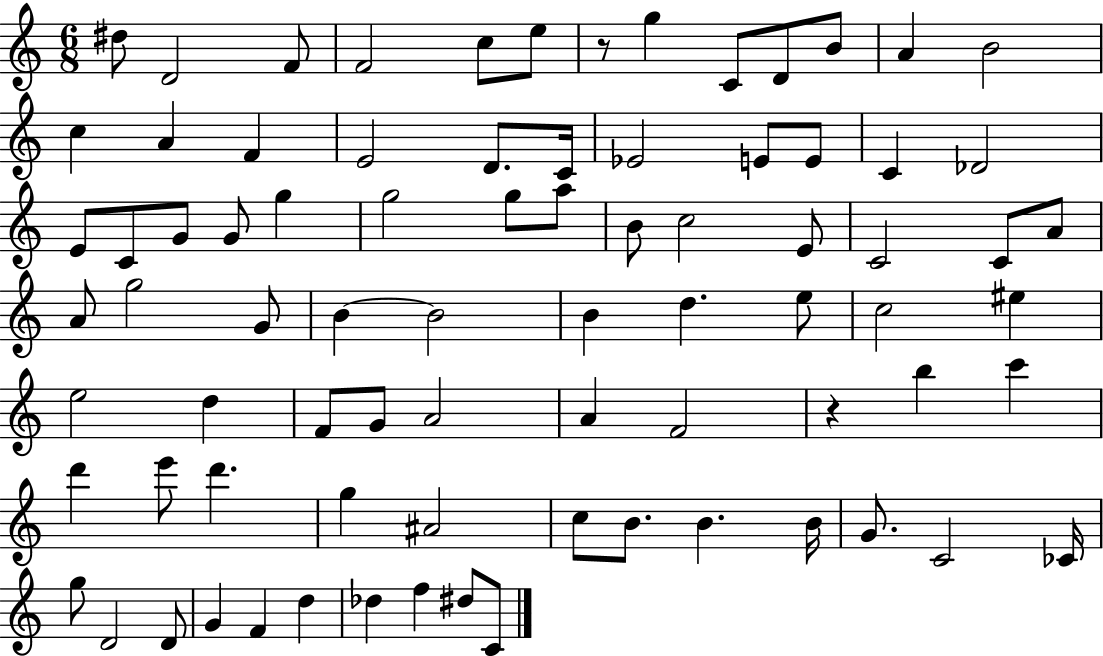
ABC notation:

X:1
T:
M:6/8
L:1/8
K:C
^d =D4 F | F4 c e | z g2 C D B | A2 B4 |
c2 A2 F2 | E4 D3/2 C/2 | _E4 =E =E | C2 _D4 |
E C G G g2 | g4 g a | B c4 E | C4 C A |
A g4 G | B2- B4 | B2 d3 e | c4 ^e2 |
e4 d2 | F G A4 | A2 F4 | z2 b2 c'2 |
d'2 e' d'3 | g2 ^A4 | c B3/2 B3 B/2 | G3/2 C4 _C/2 |
g D4 D | G2 F2 d2 | _d2 f2 ^d C |]